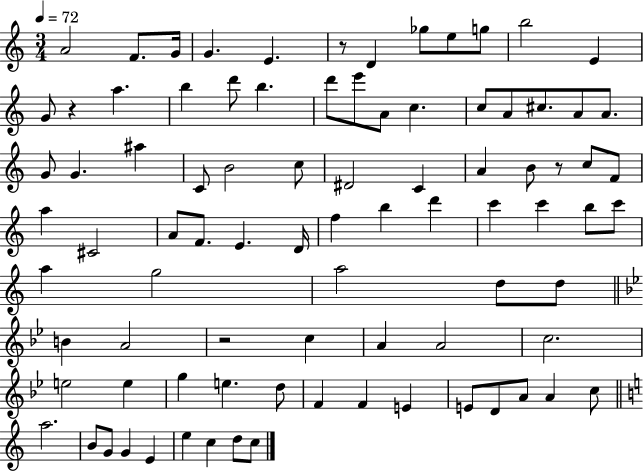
X:1
T:
M:3/4
L:1/8
Q:1/4=72
K:C
A4 F3/2 G/2 | G3 E3 | z D2 _g e =g | b4 E2 |
G z2 a3 | b2 d' b3 | d' e' A c3 | c A ^c3/2 A A3/2 |
G G3 ^a2 | C B4 c | ^D4 C2 | A2 B z c F |
a2 ^C4 | A F3/2 E3 D/2 | f2 b2 d'2 | c'2 c'2 b c' |
a2 g4 | a4 d d ||
K:Bb
=B2 A4 | z4 c2 | A2 A4 | c6 |
=e4 =e2 | g2 =e3 d | F2 F2 =E2 | =E D A A2 c ||
K:C
a6 | B G G2 E2 | e2 c2 d c |]